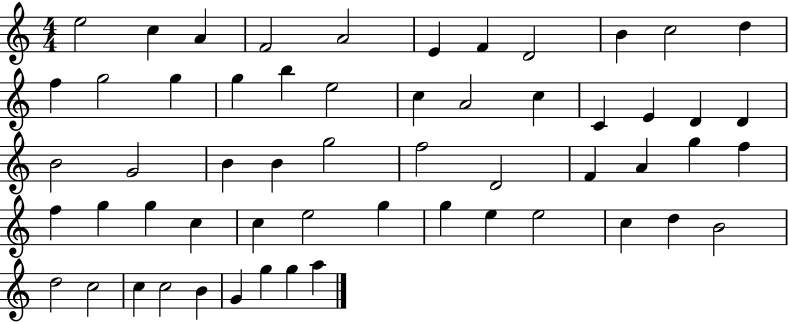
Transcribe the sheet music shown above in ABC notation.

X:1
T:
M:4/4
L:1/8
K:C
e4 c2 A2 | F4 A4 | E2 F2 D4 | B2 c4 d2 |
f2 g4 g2 | g2 b2 e4 | c2 A4 c2 | C2 E2 D2 D2 |
B4 G4 | B2 B2 g4 | f4 D4 | F2 A2 g2 f2 |
f2 g2 g2 c2 | c2 e4 g2 | g2 e2 e4 | c2 d2 B4 |
d4 c4 | c2 c4 B2 | G2 g2 g2 a2 |]